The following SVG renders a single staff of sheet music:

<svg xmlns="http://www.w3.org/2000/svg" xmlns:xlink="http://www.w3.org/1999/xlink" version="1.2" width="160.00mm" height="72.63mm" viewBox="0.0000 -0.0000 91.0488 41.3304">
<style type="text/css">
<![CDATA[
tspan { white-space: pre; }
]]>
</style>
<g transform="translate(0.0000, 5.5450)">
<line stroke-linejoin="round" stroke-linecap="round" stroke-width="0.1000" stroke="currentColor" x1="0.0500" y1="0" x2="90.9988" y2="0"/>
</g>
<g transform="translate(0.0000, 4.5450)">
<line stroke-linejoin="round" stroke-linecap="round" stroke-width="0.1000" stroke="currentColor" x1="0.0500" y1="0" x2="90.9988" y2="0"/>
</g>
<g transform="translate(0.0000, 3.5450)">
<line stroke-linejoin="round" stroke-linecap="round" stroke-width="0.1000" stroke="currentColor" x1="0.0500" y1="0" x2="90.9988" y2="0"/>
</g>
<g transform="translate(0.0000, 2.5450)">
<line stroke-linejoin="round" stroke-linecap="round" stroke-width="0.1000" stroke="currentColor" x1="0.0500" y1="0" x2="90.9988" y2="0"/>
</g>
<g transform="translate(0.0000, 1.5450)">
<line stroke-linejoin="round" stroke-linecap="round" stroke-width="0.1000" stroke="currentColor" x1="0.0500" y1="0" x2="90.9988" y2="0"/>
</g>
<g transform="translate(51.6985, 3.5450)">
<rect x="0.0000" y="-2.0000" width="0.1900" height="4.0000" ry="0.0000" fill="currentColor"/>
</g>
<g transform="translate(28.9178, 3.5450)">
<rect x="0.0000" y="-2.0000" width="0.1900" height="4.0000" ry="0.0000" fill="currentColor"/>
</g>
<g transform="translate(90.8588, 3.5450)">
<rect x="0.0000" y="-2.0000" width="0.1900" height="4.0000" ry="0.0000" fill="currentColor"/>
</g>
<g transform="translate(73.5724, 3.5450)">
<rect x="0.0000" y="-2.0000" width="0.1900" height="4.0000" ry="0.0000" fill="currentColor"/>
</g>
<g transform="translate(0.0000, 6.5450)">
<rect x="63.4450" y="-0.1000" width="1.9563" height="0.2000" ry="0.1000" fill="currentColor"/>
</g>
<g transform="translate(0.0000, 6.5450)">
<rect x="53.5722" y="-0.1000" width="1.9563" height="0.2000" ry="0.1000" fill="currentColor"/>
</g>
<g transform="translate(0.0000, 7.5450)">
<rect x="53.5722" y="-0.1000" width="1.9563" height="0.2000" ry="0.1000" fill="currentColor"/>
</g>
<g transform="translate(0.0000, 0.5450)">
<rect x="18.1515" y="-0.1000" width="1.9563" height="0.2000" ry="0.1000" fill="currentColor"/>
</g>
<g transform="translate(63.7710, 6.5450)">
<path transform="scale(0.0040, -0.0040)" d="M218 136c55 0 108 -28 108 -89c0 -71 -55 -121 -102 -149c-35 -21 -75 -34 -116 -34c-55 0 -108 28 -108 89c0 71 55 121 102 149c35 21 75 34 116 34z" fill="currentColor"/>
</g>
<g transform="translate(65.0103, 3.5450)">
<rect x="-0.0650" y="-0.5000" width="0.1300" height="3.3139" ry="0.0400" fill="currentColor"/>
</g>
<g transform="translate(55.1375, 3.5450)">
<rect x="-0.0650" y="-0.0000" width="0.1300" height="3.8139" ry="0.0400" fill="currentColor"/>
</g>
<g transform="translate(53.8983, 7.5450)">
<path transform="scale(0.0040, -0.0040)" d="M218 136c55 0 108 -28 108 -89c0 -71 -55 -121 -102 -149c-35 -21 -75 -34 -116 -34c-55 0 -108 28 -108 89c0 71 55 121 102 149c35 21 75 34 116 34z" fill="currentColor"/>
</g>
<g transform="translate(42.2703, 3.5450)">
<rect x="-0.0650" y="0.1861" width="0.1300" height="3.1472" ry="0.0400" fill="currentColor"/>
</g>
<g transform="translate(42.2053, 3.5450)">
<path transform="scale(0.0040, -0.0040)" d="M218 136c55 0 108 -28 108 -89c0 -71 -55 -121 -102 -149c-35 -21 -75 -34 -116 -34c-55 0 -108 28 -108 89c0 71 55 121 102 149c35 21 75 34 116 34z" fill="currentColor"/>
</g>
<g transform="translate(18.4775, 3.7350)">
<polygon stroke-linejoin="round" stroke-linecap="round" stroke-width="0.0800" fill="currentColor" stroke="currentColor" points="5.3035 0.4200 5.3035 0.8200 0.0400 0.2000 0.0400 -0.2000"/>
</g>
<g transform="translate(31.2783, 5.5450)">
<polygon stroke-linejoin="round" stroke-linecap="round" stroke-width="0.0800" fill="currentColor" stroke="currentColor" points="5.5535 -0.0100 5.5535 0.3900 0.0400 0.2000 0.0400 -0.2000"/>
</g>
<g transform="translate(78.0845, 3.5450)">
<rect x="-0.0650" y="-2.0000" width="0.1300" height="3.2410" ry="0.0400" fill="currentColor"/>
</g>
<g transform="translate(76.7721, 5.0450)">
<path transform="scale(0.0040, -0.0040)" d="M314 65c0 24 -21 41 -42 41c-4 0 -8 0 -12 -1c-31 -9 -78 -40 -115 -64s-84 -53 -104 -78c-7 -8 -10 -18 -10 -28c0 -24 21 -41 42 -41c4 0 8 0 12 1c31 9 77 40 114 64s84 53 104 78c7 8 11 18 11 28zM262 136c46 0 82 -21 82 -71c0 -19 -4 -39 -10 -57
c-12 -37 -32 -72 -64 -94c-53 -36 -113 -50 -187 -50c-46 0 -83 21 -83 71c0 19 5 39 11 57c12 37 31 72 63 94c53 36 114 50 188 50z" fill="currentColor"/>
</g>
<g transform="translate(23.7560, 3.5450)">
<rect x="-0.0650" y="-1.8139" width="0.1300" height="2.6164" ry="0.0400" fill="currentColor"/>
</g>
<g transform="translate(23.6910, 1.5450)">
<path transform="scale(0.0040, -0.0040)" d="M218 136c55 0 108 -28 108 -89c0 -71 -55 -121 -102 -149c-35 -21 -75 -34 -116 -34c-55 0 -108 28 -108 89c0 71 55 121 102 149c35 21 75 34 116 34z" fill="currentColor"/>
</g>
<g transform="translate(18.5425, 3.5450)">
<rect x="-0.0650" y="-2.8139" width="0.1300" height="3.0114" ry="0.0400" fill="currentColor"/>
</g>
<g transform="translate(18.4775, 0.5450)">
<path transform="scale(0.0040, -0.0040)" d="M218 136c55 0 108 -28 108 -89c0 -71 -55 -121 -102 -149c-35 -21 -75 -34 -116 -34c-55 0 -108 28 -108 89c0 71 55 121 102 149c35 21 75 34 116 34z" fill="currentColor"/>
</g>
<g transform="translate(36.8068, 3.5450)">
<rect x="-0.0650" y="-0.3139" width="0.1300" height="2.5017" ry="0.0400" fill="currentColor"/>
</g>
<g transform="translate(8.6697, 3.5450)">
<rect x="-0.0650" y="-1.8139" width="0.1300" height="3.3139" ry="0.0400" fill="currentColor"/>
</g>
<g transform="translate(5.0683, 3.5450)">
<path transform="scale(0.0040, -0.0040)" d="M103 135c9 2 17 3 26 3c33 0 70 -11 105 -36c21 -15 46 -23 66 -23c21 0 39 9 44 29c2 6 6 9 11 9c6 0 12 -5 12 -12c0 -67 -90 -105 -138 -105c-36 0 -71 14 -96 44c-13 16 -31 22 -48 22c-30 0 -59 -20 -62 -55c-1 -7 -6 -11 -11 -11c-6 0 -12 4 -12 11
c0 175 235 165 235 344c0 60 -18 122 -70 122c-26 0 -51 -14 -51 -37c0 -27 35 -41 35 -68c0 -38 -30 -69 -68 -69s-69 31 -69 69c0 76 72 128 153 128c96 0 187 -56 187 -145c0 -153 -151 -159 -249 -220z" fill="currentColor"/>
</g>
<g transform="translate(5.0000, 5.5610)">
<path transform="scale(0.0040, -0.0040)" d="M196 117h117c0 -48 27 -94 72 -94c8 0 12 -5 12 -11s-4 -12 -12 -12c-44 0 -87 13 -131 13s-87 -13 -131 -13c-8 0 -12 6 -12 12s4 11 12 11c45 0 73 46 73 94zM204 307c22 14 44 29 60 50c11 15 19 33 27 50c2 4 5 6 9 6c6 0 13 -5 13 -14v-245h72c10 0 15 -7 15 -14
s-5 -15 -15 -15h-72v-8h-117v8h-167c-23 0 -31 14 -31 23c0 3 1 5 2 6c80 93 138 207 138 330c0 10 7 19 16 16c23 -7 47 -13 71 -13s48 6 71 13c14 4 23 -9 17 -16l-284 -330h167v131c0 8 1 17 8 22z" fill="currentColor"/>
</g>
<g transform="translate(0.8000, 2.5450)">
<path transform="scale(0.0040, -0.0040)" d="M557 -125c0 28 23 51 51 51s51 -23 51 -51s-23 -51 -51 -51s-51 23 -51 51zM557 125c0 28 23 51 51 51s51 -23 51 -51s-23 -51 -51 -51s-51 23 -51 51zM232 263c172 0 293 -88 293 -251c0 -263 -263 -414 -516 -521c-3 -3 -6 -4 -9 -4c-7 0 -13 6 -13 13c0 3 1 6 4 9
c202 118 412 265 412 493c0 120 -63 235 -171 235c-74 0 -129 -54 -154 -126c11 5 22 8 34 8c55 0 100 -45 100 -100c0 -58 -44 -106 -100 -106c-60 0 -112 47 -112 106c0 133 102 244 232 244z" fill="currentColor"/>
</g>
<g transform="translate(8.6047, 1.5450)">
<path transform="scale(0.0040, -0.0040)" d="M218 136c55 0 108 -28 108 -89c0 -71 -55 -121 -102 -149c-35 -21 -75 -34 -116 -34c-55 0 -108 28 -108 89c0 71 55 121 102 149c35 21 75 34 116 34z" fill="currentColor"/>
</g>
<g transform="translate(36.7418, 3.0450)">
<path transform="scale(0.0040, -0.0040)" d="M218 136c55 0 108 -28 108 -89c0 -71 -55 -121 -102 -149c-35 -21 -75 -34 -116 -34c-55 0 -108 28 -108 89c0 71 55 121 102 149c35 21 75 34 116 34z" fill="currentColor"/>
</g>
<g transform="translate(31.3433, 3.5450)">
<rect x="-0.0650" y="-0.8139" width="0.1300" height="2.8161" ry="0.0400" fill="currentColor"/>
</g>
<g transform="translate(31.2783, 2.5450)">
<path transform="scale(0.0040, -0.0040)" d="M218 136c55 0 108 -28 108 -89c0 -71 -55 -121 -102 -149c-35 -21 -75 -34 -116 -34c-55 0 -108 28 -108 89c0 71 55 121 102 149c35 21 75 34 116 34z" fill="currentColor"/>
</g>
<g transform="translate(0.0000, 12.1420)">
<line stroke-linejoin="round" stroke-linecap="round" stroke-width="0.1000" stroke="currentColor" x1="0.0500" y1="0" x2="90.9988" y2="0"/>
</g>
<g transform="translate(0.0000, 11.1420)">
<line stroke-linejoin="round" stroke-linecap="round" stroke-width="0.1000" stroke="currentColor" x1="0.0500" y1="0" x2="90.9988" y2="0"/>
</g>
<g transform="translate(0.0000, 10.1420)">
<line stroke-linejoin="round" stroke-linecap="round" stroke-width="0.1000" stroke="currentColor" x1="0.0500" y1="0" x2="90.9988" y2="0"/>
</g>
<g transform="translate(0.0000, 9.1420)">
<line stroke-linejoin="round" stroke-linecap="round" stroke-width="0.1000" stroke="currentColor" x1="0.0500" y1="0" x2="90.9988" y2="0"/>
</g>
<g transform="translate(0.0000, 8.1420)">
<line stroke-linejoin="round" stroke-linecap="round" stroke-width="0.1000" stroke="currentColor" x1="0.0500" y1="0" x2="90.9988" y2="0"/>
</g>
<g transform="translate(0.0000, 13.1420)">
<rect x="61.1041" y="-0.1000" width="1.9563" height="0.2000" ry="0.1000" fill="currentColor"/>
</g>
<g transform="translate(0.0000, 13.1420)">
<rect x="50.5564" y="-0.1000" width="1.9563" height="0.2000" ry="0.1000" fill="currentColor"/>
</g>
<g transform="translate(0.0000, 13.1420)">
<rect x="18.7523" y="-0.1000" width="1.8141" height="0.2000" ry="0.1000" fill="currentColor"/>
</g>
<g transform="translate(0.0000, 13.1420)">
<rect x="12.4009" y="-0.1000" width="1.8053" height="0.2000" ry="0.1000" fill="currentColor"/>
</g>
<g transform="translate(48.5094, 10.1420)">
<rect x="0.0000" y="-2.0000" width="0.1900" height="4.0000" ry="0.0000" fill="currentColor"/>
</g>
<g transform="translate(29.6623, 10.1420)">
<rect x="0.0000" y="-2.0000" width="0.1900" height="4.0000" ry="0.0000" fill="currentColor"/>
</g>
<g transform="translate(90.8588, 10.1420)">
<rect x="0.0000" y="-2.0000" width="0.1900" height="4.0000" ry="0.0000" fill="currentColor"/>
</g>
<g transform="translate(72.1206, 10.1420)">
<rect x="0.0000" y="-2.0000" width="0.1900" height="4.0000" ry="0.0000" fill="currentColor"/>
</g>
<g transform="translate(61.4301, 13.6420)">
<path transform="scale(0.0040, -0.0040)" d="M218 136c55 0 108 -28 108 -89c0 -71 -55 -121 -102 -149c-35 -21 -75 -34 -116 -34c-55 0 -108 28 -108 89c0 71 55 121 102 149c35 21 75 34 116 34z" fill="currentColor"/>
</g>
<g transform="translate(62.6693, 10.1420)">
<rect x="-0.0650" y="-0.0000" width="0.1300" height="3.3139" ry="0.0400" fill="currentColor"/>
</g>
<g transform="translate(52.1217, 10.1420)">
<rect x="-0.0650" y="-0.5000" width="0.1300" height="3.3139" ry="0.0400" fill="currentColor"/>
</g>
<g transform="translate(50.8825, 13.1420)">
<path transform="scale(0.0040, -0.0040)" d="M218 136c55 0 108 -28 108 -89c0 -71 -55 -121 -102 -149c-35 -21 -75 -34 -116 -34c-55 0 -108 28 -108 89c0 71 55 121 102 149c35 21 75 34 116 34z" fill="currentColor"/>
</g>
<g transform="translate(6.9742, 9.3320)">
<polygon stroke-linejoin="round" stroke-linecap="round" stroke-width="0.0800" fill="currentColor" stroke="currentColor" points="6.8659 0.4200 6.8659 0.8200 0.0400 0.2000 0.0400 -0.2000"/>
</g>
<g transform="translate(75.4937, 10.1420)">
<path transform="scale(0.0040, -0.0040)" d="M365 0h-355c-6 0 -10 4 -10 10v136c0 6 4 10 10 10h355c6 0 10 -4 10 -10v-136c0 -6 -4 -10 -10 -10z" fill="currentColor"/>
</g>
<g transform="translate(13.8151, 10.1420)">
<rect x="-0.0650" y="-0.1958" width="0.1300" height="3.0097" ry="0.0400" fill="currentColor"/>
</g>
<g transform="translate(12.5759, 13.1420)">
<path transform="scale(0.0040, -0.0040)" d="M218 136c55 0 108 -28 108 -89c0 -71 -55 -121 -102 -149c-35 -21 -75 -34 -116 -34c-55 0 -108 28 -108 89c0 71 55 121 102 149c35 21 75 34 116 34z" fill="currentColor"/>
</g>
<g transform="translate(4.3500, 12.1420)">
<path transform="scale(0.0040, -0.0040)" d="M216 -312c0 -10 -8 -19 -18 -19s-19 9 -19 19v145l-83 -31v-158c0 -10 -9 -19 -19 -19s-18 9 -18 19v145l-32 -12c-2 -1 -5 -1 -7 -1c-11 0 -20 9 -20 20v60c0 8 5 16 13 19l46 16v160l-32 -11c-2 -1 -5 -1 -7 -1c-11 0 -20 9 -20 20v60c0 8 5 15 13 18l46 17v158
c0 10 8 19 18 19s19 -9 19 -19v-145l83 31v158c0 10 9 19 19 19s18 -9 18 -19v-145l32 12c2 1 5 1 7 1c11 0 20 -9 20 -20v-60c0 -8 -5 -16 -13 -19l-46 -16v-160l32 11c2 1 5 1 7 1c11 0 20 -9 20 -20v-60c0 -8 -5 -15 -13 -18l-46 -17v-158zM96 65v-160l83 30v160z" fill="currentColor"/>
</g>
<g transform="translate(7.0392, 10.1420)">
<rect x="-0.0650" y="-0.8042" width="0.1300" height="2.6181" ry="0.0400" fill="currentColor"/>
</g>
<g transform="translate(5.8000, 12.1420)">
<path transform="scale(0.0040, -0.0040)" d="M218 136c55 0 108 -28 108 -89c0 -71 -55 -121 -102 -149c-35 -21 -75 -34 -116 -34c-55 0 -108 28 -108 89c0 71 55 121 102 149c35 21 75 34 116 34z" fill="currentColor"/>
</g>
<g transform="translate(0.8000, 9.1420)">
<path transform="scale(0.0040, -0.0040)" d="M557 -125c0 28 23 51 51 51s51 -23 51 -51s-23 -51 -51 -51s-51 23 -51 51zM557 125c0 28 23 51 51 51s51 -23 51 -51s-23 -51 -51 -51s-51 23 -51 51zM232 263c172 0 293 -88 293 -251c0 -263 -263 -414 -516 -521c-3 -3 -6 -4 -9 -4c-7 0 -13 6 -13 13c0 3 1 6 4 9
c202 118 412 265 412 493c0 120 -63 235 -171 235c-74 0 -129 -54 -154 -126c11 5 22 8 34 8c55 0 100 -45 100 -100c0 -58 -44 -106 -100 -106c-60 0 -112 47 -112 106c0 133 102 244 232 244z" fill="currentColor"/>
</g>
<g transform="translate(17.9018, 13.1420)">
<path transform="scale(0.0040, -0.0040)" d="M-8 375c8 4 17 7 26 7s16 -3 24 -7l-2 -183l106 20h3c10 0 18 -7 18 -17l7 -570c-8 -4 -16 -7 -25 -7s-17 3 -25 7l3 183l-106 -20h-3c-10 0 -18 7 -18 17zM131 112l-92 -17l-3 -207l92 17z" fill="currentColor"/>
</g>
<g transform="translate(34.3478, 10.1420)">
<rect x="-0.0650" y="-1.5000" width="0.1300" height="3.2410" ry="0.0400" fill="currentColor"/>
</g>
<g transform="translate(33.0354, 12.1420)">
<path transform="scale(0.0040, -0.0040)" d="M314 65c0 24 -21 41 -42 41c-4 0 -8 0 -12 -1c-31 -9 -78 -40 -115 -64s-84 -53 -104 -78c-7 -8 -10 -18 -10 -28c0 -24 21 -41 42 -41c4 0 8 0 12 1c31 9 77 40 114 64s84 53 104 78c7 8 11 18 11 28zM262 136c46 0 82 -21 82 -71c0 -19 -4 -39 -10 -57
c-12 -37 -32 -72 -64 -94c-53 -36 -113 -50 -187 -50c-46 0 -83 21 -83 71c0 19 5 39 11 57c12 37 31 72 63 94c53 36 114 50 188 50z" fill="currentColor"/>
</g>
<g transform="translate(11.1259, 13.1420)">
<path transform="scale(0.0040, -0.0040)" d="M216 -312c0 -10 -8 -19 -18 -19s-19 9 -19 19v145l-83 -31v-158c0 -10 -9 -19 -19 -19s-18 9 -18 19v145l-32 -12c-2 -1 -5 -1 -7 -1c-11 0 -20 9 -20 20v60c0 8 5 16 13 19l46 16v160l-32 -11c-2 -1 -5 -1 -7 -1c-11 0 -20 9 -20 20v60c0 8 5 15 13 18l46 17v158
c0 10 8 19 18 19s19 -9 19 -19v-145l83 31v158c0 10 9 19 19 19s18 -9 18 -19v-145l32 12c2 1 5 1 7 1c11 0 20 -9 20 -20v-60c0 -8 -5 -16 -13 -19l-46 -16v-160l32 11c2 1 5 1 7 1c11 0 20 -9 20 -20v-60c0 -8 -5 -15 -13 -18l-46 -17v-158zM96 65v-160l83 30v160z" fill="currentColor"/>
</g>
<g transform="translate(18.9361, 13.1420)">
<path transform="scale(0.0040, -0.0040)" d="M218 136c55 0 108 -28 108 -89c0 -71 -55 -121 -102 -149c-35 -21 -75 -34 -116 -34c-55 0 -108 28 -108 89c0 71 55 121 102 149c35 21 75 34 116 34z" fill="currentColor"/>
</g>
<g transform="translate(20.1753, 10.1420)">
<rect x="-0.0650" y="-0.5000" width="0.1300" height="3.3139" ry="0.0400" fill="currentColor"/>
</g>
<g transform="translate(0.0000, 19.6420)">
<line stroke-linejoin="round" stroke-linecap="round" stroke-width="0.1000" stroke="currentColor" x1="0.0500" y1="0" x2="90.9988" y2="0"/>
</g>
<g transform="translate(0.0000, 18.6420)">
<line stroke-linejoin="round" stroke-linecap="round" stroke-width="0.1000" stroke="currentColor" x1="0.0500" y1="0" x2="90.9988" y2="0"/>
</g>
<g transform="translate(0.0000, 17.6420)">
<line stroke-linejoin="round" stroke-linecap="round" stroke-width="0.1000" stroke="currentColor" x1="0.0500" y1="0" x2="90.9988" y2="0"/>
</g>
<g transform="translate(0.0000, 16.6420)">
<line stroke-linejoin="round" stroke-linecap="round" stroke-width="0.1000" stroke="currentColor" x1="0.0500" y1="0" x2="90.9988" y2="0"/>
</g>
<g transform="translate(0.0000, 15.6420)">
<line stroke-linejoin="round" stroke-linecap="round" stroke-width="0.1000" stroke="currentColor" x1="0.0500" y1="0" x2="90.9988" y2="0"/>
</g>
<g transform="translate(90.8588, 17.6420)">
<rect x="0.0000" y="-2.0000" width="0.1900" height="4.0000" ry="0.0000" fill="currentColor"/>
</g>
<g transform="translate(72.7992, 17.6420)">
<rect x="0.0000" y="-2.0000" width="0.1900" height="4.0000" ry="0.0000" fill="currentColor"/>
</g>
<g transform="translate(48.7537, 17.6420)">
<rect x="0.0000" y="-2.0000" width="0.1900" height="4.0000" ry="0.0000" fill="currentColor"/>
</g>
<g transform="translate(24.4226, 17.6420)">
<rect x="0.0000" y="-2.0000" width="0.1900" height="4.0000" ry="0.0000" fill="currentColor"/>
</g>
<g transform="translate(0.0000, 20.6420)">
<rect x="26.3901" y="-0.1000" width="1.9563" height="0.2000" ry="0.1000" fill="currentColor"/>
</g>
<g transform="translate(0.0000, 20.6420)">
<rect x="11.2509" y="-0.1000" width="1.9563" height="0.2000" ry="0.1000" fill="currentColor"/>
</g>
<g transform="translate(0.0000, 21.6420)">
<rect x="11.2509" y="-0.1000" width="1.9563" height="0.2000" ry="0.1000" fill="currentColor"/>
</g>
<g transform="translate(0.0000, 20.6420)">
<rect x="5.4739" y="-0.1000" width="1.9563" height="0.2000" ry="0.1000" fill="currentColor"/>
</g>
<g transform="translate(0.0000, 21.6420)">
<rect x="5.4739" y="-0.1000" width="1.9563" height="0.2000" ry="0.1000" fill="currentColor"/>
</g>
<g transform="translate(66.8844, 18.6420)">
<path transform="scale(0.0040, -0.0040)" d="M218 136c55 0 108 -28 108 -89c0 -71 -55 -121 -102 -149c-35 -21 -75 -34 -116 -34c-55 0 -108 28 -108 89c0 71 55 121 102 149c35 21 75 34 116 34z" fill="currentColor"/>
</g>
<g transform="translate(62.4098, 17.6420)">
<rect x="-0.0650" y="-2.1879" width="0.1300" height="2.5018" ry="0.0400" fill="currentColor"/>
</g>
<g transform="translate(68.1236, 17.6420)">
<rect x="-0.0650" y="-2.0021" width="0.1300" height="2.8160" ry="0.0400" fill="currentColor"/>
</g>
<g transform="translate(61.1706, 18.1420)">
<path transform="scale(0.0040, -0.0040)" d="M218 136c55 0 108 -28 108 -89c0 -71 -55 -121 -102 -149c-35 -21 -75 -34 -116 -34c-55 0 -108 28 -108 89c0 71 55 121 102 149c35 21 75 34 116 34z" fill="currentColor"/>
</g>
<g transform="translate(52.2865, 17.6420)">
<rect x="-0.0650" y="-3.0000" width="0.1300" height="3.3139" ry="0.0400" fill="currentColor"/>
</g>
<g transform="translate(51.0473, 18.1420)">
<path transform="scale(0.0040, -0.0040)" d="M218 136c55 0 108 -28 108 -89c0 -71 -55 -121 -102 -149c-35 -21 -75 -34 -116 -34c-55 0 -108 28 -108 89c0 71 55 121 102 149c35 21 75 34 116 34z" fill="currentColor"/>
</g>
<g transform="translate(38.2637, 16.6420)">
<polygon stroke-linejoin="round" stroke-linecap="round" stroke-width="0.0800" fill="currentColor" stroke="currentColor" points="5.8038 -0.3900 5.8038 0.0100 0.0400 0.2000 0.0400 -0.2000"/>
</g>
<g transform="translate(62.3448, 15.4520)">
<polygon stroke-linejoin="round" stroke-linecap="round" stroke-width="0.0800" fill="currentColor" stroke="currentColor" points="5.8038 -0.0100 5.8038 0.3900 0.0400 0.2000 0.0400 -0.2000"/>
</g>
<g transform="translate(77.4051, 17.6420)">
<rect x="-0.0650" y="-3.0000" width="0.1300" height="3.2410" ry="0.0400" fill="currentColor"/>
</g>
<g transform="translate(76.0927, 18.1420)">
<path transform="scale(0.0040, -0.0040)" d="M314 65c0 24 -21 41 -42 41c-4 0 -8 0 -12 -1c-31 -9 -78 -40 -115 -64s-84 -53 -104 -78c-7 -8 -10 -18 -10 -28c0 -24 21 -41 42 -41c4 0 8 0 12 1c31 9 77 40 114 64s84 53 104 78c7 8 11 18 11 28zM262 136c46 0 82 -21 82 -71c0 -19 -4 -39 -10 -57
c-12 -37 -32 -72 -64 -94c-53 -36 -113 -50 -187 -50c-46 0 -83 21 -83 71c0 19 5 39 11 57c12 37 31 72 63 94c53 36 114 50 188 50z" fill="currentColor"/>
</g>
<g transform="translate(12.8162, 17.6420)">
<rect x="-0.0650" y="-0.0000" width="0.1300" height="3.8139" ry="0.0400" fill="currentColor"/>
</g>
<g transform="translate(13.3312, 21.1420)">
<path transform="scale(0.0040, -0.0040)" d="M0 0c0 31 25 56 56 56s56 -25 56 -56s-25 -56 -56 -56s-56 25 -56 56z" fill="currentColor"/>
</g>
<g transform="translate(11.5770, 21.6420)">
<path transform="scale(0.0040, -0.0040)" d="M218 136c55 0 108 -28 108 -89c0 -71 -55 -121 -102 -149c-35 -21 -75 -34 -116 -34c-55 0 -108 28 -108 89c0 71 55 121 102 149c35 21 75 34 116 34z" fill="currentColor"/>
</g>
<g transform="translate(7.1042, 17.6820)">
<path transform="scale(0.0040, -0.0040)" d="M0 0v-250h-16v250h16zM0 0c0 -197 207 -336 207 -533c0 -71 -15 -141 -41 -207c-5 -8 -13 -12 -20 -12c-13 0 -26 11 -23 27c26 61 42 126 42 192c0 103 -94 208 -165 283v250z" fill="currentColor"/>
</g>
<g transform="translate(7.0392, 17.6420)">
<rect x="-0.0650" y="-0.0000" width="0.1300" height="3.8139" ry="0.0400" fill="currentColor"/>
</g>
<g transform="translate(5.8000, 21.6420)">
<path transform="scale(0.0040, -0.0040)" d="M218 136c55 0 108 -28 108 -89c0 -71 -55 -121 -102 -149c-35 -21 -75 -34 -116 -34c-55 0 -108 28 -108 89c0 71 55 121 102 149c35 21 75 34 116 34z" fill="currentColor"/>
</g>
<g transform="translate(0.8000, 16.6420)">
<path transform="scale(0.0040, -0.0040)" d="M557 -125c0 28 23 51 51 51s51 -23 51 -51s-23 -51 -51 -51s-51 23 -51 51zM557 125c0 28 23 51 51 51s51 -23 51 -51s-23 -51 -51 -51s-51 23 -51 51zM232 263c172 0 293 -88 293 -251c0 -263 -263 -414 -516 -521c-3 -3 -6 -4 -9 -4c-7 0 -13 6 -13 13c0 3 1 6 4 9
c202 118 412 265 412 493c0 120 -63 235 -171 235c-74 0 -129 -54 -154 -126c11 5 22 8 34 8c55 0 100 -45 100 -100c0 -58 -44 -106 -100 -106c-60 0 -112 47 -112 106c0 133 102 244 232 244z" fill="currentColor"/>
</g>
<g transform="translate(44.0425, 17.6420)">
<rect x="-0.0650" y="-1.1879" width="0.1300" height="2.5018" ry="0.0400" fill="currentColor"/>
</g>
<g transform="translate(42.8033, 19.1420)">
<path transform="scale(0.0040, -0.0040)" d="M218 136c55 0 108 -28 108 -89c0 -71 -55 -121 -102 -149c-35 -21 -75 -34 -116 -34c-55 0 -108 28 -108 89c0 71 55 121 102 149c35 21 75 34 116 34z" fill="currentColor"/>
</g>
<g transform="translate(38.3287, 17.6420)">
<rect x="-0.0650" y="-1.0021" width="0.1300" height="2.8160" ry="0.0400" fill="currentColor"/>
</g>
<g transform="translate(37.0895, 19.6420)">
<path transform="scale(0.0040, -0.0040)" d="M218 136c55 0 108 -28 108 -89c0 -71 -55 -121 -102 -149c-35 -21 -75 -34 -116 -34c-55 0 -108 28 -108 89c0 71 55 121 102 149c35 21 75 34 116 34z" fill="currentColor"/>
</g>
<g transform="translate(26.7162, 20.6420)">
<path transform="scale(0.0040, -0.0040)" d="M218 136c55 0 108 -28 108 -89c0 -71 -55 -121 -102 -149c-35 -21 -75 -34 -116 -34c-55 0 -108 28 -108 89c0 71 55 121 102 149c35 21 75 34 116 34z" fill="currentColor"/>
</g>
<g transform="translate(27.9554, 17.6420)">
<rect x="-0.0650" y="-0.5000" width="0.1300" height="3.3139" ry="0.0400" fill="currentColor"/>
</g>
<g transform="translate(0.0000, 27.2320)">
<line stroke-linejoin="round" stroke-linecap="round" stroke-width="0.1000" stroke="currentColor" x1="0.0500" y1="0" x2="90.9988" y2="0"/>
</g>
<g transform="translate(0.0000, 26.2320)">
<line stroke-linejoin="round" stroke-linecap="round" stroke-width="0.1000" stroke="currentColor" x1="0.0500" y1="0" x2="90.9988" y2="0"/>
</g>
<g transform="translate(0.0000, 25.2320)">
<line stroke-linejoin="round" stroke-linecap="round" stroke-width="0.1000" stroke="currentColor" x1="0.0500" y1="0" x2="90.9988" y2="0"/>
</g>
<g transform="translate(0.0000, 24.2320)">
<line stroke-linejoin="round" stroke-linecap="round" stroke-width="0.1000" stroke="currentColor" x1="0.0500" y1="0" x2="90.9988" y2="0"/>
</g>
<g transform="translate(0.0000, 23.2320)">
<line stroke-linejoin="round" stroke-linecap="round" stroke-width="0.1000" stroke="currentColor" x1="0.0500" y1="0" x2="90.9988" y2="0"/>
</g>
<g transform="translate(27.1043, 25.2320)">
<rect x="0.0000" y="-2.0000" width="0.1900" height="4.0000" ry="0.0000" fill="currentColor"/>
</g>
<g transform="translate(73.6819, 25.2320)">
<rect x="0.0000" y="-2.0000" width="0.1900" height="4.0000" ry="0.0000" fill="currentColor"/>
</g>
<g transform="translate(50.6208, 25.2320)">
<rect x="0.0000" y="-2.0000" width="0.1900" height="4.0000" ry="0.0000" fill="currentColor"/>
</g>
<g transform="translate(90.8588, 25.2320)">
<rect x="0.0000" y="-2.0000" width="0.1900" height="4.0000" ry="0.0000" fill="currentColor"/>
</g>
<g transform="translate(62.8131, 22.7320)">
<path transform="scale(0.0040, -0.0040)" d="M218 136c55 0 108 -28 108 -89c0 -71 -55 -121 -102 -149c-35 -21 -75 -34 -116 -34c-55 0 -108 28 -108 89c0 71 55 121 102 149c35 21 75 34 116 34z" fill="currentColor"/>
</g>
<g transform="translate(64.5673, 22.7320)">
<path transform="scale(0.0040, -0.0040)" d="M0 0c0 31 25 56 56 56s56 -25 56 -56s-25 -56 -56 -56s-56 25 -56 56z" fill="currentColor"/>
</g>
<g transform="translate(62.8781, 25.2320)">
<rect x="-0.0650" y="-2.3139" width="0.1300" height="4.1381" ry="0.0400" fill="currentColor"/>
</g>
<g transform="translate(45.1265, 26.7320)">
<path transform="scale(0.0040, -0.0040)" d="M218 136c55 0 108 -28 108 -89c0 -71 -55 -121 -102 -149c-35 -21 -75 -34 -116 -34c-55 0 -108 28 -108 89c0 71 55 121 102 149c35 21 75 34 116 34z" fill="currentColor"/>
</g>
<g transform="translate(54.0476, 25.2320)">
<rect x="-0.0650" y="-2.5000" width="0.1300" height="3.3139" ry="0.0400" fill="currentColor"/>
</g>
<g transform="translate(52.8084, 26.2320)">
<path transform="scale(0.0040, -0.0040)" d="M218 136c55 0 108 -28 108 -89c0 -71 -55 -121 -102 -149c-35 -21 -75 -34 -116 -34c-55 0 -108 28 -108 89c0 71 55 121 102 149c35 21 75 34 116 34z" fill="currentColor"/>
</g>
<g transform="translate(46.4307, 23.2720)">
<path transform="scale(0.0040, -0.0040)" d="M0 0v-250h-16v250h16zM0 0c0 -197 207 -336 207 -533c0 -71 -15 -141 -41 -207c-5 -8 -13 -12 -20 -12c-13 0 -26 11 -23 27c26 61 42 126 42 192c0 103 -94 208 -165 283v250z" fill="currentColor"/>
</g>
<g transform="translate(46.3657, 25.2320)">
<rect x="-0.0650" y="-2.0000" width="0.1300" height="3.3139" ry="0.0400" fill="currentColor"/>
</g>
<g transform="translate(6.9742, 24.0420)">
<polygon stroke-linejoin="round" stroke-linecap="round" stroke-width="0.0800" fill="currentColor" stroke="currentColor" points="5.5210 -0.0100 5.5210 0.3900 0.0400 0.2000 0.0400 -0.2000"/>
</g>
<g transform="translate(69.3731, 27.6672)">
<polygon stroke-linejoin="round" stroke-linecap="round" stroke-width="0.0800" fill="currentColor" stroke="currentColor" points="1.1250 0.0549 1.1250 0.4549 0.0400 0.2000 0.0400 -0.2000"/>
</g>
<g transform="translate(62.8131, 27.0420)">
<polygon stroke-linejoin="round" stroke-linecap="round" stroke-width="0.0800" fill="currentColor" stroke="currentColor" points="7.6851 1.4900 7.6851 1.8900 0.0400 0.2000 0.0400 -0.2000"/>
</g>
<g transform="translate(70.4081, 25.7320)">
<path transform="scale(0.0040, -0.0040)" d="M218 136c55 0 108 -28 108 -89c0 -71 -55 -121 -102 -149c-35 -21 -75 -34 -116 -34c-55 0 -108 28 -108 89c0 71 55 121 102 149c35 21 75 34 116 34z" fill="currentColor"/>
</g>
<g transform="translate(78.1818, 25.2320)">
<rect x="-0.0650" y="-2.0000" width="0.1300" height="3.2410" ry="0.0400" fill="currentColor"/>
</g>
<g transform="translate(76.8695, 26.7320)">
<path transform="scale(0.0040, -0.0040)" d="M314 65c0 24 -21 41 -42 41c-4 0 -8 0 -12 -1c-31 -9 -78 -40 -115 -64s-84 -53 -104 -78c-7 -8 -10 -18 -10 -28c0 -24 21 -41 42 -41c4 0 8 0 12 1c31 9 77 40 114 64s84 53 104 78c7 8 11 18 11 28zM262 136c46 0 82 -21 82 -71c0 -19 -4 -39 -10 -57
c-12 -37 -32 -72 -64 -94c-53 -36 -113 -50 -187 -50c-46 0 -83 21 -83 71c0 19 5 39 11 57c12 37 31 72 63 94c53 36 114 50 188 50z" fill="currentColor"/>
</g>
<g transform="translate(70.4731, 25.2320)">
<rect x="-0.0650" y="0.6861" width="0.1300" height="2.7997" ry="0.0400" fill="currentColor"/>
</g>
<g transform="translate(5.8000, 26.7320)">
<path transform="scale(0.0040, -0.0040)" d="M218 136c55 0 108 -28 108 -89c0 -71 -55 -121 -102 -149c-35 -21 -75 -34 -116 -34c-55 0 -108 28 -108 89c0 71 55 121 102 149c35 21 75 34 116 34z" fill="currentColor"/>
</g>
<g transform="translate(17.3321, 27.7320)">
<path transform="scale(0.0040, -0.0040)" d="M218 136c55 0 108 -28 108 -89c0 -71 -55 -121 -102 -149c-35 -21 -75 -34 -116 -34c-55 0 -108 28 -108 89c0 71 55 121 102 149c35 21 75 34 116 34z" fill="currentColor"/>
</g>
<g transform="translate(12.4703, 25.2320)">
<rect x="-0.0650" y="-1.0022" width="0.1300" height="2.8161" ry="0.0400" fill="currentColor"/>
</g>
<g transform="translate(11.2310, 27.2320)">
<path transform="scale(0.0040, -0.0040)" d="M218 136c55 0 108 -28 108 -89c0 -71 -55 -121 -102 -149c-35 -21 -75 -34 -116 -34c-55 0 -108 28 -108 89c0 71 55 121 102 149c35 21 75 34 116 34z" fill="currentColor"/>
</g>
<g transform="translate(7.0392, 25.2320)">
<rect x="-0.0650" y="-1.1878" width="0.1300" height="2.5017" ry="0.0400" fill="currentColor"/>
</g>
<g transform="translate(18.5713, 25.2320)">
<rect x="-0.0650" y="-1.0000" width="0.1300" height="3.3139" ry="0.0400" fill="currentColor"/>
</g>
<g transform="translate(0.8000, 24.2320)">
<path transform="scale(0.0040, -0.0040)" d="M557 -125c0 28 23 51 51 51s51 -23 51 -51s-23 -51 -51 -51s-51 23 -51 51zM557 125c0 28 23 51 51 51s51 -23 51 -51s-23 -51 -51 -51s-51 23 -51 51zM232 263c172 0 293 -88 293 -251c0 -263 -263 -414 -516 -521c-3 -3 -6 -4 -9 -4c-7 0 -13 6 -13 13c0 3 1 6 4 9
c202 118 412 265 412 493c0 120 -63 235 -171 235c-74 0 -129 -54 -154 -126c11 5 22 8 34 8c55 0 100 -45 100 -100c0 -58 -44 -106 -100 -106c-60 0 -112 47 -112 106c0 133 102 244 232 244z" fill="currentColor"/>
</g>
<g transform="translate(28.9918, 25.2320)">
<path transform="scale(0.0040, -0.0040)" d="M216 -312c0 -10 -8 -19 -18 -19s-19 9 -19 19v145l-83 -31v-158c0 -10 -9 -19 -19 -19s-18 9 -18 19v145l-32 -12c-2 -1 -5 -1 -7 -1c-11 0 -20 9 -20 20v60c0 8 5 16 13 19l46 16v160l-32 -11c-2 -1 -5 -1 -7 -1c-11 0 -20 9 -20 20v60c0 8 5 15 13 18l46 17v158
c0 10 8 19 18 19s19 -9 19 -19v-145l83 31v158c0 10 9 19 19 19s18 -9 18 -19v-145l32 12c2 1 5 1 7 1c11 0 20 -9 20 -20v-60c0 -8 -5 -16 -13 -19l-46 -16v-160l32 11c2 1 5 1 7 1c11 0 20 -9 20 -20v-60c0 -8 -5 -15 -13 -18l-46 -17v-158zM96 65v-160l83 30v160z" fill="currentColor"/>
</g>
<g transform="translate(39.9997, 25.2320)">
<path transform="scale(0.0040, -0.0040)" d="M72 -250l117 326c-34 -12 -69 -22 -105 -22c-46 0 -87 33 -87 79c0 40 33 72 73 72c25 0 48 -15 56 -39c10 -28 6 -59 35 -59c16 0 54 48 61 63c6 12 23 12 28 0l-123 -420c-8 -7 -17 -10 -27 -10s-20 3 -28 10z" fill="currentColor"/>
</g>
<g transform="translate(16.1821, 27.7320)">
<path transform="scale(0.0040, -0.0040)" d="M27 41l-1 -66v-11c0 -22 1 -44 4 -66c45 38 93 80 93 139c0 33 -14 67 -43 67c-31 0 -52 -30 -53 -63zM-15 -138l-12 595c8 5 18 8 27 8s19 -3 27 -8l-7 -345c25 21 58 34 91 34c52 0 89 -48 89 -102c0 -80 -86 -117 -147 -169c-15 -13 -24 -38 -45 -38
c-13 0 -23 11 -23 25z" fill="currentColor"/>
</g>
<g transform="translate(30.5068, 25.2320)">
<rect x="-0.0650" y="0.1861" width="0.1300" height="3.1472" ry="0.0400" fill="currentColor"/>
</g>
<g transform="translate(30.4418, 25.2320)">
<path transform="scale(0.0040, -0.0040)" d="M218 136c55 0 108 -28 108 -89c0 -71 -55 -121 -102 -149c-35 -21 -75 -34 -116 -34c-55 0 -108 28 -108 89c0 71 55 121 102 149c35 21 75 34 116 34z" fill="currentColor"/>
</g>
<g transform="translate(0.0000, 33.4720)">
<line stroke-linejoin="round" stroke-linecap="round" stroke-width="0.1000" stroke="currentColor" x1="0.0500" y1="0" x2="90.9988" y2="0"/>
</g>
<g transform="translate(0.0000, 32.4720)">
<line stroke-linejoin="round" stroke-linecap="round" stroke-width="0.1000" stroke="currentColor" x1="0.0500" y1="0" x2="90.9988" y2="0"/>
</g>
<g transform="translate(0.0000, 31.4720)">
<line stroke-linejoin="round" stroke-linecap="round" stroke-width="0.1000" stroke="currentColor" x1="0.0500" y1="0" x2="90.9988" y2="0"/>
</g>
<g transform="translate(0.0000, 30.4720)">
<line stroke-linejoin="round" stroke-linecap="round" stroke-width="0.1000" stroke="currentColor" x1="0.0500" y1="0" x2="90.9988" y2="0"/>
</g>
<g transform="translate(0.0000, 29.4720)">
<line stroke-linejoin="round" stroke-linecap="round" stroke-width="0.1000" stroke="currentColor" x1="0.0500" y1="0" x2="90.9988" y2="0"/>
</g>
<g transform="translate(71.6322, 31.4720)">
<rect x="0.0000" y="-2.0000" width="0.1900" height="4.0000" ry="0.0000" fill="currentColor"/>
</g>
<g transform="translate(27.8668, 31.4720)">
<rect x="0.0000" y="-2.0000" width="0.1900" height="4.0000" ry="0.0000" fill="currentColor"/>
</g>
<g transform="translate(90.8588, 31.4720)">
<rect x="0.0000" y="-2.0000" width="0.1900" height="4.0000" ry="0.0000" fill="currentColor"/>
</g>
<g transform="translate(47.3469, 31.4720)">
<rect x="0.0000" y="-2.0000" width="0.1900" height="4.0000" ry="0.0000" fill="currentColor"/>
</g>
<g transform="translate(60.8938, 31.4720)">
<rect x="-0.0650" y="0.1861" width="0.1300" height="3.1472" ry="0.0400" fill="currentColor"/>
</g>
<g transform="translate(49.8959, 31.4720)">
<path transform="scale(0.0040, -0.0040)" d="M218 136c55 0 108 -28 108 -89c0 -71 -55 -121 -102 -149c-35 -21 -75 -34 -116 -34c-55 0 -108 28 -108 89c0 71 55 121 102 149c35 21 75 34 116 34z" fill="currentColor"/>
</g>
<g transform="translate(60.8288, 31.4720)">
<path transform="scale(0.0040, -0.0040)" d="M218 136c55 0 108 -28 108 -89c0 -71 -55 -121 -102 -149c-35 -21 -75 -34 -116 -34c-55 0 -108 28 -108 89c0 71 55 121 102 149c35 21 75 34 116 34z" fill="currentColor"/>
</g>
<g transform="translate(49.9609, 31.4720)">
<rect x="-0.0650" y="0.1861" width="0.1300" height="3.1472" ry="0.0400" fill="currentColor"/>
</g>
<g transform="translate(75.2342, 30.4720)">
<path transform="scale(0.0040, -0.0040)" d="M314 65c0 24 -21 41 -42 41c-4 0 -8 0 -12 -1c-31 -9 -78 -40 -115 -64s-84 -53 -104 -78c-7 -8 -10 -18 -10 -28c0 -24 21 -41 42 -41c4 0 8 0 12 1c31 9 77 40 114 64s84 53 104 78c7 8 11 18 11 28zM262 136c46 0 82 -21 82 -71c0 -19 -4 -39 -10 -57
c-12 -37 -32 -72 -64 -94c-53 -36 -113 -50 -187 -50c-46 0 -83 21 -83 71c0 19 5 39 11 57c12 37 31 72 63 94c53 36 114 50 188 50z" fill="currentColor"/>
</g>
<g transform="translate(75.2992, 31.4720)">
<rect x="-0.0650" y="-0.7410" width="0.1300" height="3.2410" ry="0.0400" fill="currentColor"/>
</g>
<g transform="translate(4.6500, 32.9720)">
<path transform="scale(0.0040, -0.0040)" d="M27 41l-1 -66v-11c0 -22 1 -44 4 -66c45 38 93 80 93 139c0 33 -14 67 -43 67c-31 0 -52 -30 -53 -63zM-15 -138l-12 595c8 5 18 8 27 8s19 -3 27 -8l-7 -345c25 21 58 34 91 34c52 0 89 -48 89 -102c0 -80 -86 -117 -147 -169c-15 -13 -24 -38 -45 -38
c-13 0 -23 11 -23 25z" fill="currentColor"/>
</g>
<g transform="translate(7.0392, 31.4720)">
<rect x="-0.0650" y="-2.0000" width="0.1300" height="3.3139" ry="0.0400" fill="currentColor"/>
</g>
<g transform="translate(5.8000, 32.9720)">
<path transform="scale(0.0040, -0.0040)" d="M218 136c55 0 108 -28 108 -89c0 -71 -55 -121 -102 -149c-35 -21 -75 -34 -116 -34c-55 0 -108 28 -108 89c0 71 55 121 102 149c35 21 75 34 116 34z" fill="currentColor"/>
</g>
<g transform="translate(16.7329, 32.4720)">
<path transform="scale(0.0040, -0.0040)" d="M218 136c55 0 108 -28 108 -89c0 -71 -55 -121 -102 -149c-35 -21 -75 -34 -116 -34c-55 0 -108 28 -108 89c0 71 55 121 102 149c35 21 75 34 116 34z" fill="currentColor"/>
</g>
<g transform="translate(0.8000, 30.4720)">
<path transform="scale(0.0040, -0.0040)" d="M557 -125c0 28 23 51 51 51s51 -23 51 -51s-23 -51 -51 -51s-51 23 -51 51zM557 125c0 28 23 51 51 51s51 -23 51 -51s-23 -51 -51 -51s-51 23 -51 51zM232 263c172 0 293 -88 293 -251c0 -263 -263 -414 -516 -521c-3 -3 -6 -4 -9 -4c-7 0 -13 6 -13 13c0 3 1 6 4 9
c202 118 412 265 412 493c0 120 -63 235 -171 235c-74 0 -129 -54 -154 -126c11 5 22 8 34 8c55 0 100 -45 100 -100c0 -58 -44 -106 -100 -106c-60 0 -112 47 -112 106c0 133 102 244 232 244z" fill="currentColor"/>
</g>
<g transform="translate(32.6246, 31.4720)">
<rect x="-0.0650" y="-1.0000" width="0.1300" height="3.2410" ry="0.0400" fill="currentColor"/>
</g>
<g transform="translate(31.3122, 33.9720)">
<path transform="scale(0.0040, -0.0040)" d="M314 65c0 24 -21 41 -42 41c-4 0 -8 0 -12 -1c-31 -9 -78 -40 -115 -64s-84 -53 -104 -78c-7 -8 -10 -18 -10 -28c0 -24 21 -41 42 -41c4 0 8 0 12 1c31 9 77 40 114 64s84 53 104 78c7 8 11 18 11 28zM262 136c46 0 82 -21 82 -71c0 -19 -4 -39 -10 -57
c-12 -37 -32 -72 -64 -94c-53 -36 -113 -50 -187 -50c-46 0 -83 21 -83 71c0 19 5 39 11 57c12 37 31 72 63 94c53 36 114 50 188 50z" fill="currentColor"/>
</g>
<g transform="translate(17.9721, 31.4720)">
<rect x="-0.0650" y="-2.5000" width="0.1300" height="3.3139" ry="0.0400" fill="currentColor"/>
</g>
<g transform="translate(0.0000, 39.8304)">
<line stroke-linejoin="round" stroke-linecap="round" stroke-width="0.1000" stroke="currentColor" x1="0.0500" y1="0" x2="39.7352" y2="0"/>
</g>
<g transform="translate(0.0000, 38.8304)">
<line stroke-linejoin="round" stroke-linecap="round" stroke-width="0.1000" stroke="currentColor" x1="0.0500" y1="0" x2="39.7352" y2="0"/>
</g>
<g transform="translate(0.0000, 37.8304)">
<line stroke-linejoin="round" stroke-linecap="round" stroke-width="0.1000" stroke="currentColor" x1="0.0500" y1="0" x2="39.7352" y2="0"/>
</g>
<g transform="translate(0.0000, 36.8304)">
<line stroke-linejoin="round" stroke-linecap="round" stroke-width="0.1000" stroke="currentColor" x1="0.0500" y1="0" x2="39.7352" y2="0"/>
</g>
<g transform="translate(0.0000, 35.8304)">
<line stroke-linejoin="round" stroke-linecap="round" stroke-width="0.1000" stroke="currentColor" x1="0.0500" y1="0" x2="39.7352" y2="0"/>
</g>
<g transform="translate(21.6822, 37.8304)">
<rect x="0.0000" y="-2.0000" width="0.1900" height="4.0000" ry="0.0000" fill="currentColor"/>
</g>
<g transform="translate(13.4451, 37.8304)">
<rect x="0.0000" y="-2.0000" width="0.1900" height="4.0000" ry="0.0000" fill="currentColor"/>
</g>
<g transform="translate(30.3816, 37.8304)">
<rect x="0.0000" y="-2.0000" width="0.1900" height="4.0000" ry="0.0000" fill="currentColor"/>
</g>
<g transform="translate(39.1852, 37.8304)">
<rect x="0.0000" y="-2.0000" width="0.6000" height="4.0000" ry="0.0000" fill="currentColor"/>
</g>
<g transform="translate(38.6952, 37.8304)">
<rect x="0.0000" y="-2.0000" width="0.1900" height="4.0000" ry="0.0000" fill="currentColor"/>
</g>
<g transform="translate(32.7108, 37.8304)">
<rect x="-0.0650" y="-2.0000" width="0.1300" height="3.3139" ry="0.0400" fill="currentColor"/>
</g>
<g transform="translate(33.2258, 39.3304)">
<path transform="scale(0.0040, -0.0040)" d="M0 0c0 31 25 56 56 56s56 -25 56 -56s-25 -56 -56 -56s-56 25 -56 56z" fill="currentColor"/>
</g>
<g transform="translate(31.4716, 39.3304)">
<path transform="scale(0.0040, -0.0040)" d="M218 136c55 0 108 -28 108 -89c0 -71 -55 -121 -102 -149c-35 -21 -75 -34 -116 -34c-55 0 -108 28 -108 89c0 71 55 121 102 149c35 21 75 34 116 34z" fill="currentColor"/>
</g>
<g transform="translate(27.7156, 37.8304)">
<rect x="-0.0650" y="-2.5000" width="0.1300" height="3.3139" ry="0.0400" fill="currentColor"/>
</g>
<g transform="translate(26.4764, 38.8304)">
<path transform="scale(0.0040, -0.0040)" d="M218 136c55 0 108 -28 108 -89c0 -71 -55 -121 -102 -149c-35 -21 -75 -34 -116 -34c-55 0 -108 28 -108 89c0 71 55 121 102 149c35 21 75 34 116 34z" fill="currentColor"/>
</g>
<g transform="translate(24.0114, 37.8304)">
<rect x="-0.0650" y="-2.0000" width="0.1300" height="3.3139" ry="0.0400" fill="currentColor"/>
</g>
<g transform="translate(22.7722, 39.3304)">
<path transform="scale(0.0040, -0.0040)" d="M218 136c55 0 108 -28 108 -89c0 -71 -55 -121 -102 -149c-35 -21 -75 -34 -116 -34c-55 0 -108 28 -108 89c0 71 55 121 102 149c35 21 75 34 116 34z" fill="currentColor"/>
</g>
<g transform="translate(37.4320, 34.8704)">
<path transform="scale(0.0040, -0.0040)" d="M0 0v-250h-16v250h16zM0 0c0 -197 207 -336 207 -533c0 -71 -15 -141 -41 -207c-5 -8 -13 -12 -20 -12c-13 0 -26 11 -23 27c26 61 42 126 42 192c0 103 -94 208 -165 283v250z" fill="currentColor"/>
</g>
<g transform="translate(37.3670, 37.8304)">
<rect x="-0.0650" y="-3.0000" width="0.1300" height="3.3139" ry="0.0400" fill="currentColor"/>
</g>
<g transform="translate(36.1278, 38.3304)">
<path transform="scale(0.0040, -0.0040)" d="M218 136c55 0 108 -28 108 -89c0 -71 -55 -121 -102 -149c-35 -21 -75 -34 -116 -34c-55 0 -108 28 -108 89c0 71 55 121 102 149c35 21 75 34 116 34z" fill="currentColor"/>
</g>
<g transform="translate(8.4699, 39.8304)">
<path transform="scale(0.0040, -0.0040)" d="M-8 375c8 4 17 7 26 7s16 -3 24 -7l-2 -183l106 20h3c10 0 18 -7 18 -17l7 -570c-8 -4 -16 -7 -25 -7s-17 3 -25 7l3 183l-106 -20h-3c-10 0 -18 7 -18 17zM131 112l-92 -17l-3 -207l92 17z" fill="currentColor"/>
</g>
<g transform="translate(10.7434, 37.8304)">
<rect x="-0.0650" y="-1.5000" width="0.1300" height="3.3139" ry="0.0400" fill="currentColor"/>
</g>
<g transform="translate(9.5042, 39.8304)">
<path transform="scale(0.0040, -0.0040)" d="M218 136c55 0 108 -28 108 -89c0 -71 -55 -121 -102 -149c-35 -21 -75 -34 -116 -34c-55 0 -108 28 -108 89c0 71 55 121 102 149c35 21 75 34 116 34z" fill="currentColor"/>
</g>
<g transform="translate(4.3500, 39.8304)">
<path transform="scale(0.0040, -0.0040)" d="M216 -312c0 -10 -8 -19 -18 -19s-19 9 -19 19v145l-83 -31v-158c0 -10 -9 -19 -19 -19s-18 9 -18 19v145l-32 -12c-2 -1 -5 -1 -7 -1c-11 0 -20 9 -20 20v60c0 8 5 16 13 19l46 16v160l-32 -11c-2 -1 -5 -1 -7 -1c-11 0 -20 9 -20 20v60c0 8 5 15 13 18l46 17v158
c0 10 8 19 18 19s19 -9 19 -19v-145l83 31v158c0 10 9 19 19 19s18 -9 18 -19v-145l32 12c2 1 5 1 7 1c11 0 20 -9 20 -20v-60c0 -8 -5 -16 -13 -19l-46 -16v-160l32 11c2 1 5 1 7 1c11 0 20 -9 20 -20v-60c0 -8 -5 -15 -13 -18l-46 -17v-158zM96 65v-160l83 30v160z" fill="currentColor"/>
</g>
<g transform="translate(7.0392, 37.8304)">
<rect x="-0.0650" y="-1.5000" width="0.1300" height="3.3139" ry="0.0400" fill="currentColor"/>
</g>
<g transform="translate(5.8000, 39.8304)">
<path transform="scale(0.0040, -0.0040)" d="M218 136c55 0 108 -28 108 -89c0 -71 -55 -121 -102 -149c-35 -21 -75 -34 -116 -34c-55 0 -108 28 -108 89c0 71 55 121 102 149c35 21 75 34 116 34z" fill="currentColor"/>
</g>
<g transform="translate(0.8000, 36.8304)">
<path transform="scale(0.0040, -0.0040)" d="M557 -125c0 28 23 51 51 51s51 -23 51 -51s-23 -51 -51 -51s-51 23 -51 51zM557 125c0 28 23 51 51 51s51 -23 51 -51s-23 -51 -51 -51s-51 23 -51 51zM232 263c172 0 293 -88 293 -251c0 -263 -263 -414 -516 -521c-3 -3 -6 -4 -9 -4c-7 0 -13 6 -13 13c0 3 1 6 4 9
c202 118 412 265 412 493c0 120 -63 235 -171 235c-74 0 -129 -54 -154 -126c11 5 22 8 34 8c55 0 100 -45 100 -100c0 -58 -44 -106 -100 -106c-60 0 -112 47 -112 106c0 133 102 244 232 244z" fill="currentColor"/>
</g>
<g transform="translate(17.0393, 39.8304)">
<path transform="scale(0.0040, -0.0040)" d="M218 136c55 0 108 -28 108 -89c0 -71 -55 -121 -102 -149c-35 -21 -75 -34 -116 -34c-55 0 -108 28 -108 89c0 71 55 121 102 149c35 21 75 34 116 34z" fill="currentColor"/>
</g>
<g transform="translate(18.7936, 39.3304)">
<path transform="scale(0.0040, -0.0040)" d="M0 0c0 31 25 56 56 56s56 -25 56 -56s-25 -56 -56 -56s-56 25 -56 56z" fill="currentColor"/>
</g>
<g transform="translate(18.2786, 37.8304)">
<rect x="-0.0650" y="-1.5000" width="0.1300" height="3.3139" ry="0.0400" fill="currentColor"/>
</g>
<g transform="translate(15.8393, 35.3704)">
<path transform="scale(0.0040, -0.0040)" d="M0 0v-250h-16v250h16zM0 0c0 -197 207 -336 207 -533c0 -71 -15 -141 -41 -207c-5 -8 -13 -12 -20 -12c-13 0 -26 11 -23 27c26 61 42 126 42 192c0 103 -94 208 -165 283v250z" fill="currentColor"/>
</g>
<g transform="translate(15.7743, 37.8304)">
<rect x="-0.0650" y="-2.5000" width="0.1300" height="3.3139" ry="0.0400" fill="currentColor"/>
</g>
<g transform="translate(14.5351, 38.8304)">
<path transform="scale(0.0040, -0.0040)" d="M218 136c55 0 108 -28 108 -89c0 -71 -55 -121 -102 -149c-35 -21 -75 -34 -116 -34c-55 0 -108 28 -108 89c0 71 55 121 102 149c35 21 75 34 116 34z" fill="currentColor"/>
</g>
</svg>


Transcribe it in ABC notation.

X:1
T:
M:2/4
L:1/8
K:C clef=bass
A,2 C A, | F, E, D,2 | C,,2 E,,2 | A,,4 |
^G,, ^E,, =E,,2 | G,,4 | E,,2 D,,2 | z4 |
C,, C,,3 | E,,2 G,, A,, | C,2 C, B,, | C,4 |
A,, G,, _F,,2 | ^D,2 z A,, | B,,2 B,3/2 C,/2 | A,,4 |
_A,,2 B,,2 | F,,4 | D,2 D,2 | F,4 |
^G,,2 =G,,2 | B,, G,,3 | A,,2 B,,2 | A,,3 C, |]